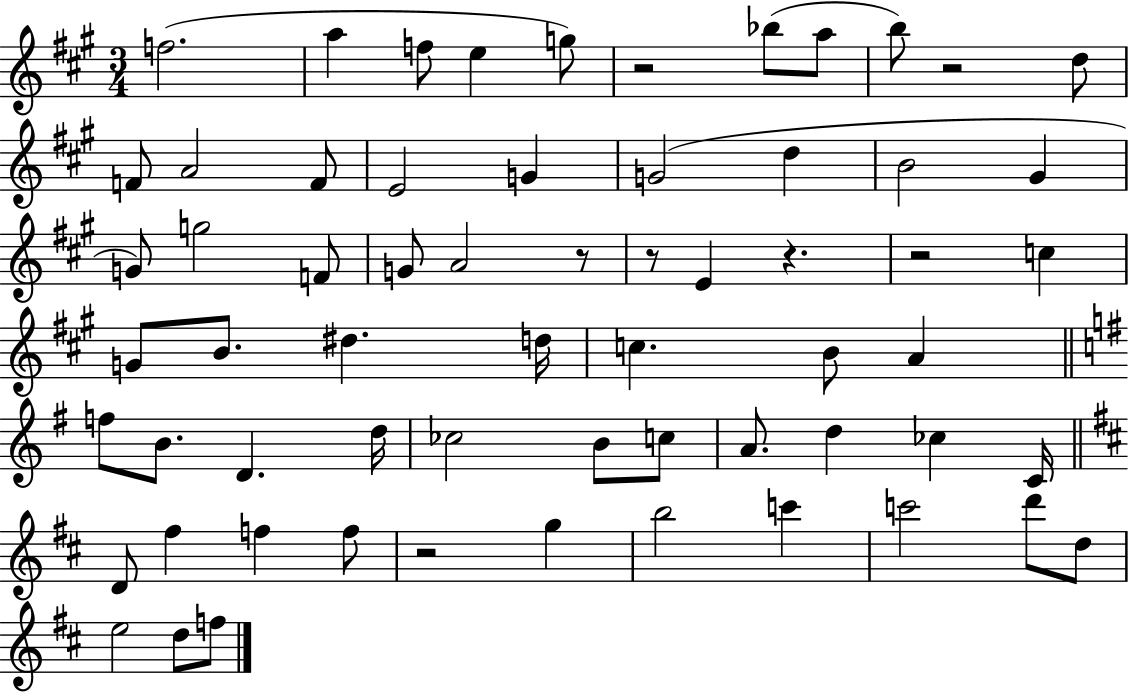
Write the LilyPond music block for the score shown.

{
  \clef treble
  \numericTimeSignature
  \time 3/4
  \key a \major
  f''2.( | a''4 f''8 e''4 g''8) | r2 bes''8( a''8 | b''8) r2 d''8 | \break f'8 a'2 f'8 | e'2 g'4 | g'2( d''4 | b'2 gis'4 | \break g'8) g''2 f'8 | g'8 a'2 r8 | r8 e'4 r4. | r2 c''4 | \break g'8 b'8. dis''4. d''16 | c''4. b'8 a'4 | \bar "||" \break \key e \minor f''8 b'8. d'4. d''16 | ces''2 b'8 c''8 | a'8. d''4 ces''4 c'16 | \bar "||" \break \key d \major d'8 fis''4 f''4 f''8 | r2 g''4 | b''2 c'''4 | c'''2 d'''8 d''8 | \break e''2 d''8 f''8 | \bar "|."
}